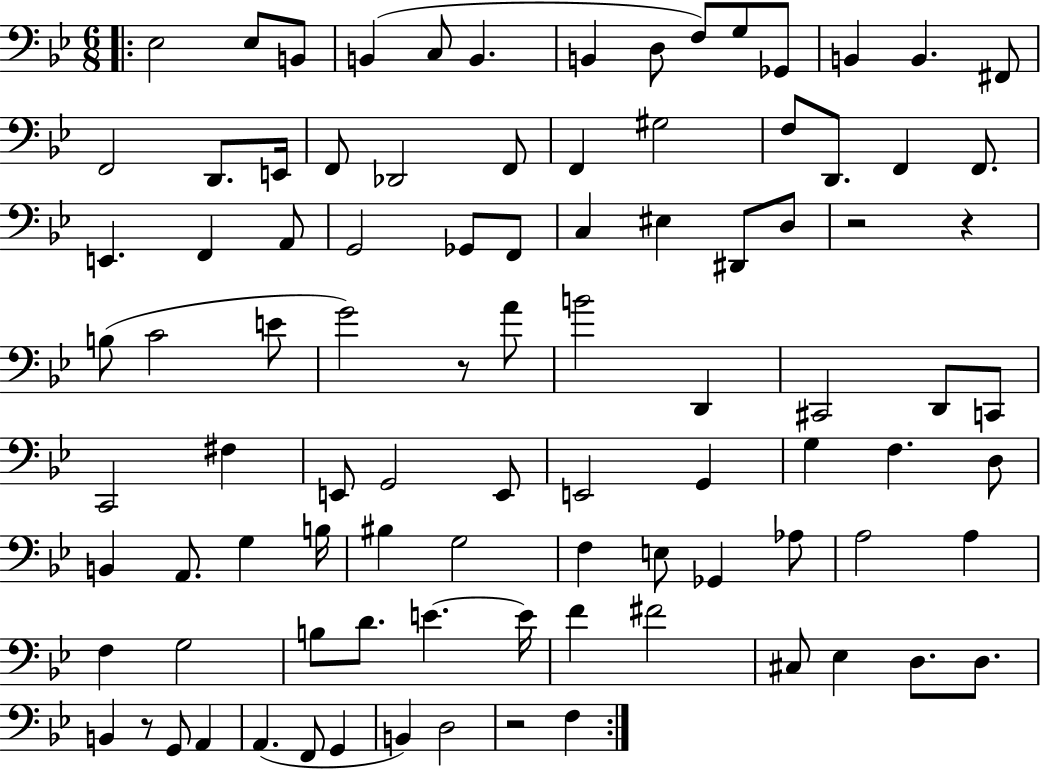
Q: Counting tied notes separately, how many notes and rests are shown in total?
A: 94